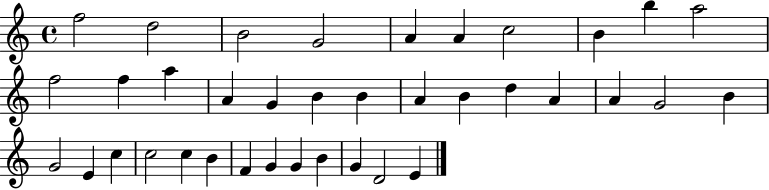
{
  \clef treble
  \time 4/4
  \defaultTimeSignature
  \key c \major
  f''2 d''2 | b'2 g'2 | a'4 a'4 c''2 | b'4 b''4 a''2 | \break f''2 f''4 a''4 | a'4 g'4 b'4 b'4 | a'4 b'4 d''4 a'4 | a'4 g'2 b'4 | \break g'2 e'4 c''4 | c''2 c''4 b'4 | f'4 g'4 g'4 b'4 | g'4 d'2 e'4 | \break \bar "|."
}